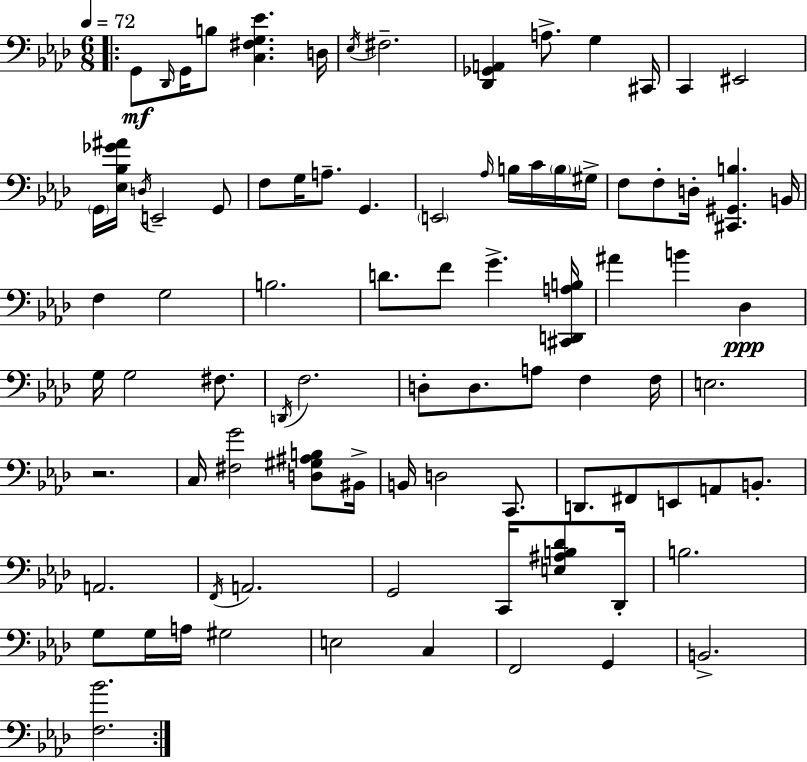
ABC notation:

X:1
T:
M:6/8
L:1/8
Q:1/4=72
K:Ab clef=bass
|: !mf!G,, {D,,/2} G,,/2 =B, [C,^F,G,E]3 =D,/2 | {/E,/2} !tenuto!^F,6 | [D,,_G,,=A,,]2 !accent!=A,3/2 =G,2 ^C,,/2 | C,,2 ^E,,4 |
G,,/2 [E,B,_G^A]/2 {/=D,/2} !tenuto!=E,,4 =G,, | F, G,/2 !tenuto!=A,3/2 G,,3 | =E,,4 {A,/2} =B,/2 C/2 =B,/2 !accent!^G,/2 | F, .F, .=D,/2 [^C,,^G,,=B,]3 =B,,/2 |
F,2 G,4 | =B,6 | =D3/2 F !accent!G3 [^C,,=D,,=A,=B,]/2 | ^A2 =B2 !ppp!D,2 |
G,/2 G,4 ^F,3/2 | {/=D,,/2} F,6 | .=D, =D,3/2 =A, F,2 F,/2 | =E,6 |
z6 | C,/2 [^F,G]4 [=D,^G,^A,=B,] !accent!^B,,/2 | =B,,/2 =D,4 C,,3/2 | =D,,3/2 ^F,, =E,, =A,, .=B,,3/2 |
=A,,6 | {/F,,/2} =A,,6 | G,,4 C,,/2 [=E,^A,=B,D] .D,,/2 | =B,6 |
G, G,/2 =A,/2 ^G,4 | =E,4 C,2 | F,,4 G,,2 | !accent!=B,,6 |
[F,B]6 :|